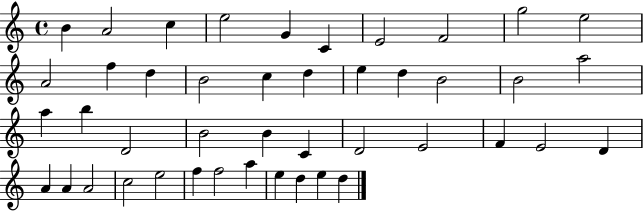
B4/q A4/h C5/q E5/h G4/q C4/q E4/h F4/h G5/h E5/h A4/h F5/q D5/q B4/h C5/q D5/q E5/q D5/q B4/h B4/h A5/h A5/q B5/q D4/h B4/h B4/q C4/q D4/h E4/h F4/q E4/h D4/q A4/q A4/q A4/h C5/h E5/h F5/q F5/h A5/q E5/q D5/q E5/q D5/q